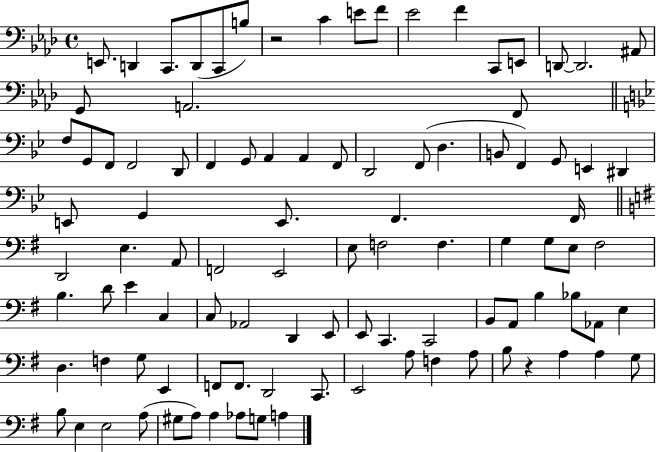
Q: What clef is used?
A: bass